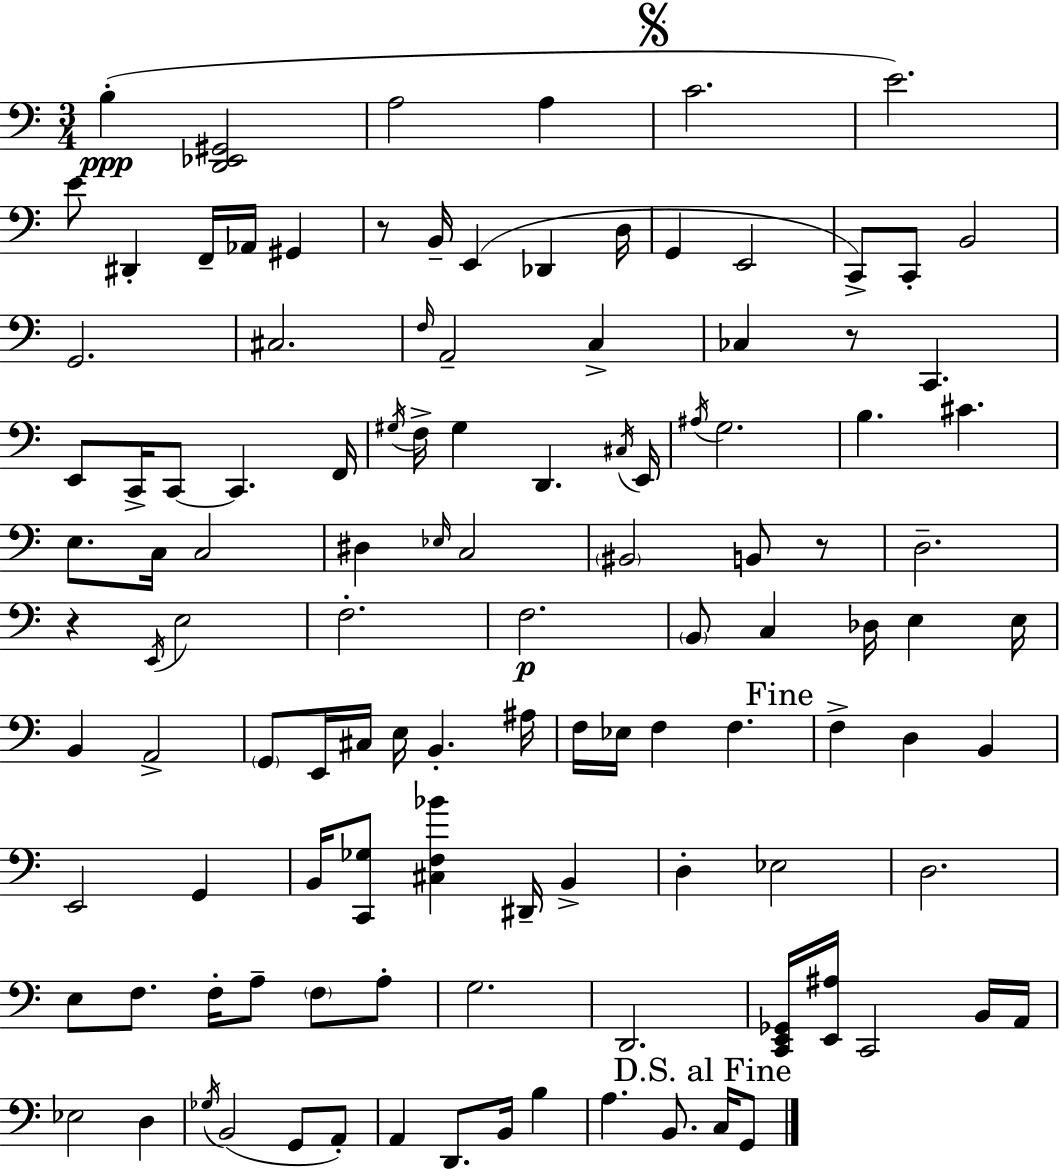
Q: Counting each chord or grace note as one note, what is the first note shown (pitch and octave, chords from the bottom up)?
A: B3